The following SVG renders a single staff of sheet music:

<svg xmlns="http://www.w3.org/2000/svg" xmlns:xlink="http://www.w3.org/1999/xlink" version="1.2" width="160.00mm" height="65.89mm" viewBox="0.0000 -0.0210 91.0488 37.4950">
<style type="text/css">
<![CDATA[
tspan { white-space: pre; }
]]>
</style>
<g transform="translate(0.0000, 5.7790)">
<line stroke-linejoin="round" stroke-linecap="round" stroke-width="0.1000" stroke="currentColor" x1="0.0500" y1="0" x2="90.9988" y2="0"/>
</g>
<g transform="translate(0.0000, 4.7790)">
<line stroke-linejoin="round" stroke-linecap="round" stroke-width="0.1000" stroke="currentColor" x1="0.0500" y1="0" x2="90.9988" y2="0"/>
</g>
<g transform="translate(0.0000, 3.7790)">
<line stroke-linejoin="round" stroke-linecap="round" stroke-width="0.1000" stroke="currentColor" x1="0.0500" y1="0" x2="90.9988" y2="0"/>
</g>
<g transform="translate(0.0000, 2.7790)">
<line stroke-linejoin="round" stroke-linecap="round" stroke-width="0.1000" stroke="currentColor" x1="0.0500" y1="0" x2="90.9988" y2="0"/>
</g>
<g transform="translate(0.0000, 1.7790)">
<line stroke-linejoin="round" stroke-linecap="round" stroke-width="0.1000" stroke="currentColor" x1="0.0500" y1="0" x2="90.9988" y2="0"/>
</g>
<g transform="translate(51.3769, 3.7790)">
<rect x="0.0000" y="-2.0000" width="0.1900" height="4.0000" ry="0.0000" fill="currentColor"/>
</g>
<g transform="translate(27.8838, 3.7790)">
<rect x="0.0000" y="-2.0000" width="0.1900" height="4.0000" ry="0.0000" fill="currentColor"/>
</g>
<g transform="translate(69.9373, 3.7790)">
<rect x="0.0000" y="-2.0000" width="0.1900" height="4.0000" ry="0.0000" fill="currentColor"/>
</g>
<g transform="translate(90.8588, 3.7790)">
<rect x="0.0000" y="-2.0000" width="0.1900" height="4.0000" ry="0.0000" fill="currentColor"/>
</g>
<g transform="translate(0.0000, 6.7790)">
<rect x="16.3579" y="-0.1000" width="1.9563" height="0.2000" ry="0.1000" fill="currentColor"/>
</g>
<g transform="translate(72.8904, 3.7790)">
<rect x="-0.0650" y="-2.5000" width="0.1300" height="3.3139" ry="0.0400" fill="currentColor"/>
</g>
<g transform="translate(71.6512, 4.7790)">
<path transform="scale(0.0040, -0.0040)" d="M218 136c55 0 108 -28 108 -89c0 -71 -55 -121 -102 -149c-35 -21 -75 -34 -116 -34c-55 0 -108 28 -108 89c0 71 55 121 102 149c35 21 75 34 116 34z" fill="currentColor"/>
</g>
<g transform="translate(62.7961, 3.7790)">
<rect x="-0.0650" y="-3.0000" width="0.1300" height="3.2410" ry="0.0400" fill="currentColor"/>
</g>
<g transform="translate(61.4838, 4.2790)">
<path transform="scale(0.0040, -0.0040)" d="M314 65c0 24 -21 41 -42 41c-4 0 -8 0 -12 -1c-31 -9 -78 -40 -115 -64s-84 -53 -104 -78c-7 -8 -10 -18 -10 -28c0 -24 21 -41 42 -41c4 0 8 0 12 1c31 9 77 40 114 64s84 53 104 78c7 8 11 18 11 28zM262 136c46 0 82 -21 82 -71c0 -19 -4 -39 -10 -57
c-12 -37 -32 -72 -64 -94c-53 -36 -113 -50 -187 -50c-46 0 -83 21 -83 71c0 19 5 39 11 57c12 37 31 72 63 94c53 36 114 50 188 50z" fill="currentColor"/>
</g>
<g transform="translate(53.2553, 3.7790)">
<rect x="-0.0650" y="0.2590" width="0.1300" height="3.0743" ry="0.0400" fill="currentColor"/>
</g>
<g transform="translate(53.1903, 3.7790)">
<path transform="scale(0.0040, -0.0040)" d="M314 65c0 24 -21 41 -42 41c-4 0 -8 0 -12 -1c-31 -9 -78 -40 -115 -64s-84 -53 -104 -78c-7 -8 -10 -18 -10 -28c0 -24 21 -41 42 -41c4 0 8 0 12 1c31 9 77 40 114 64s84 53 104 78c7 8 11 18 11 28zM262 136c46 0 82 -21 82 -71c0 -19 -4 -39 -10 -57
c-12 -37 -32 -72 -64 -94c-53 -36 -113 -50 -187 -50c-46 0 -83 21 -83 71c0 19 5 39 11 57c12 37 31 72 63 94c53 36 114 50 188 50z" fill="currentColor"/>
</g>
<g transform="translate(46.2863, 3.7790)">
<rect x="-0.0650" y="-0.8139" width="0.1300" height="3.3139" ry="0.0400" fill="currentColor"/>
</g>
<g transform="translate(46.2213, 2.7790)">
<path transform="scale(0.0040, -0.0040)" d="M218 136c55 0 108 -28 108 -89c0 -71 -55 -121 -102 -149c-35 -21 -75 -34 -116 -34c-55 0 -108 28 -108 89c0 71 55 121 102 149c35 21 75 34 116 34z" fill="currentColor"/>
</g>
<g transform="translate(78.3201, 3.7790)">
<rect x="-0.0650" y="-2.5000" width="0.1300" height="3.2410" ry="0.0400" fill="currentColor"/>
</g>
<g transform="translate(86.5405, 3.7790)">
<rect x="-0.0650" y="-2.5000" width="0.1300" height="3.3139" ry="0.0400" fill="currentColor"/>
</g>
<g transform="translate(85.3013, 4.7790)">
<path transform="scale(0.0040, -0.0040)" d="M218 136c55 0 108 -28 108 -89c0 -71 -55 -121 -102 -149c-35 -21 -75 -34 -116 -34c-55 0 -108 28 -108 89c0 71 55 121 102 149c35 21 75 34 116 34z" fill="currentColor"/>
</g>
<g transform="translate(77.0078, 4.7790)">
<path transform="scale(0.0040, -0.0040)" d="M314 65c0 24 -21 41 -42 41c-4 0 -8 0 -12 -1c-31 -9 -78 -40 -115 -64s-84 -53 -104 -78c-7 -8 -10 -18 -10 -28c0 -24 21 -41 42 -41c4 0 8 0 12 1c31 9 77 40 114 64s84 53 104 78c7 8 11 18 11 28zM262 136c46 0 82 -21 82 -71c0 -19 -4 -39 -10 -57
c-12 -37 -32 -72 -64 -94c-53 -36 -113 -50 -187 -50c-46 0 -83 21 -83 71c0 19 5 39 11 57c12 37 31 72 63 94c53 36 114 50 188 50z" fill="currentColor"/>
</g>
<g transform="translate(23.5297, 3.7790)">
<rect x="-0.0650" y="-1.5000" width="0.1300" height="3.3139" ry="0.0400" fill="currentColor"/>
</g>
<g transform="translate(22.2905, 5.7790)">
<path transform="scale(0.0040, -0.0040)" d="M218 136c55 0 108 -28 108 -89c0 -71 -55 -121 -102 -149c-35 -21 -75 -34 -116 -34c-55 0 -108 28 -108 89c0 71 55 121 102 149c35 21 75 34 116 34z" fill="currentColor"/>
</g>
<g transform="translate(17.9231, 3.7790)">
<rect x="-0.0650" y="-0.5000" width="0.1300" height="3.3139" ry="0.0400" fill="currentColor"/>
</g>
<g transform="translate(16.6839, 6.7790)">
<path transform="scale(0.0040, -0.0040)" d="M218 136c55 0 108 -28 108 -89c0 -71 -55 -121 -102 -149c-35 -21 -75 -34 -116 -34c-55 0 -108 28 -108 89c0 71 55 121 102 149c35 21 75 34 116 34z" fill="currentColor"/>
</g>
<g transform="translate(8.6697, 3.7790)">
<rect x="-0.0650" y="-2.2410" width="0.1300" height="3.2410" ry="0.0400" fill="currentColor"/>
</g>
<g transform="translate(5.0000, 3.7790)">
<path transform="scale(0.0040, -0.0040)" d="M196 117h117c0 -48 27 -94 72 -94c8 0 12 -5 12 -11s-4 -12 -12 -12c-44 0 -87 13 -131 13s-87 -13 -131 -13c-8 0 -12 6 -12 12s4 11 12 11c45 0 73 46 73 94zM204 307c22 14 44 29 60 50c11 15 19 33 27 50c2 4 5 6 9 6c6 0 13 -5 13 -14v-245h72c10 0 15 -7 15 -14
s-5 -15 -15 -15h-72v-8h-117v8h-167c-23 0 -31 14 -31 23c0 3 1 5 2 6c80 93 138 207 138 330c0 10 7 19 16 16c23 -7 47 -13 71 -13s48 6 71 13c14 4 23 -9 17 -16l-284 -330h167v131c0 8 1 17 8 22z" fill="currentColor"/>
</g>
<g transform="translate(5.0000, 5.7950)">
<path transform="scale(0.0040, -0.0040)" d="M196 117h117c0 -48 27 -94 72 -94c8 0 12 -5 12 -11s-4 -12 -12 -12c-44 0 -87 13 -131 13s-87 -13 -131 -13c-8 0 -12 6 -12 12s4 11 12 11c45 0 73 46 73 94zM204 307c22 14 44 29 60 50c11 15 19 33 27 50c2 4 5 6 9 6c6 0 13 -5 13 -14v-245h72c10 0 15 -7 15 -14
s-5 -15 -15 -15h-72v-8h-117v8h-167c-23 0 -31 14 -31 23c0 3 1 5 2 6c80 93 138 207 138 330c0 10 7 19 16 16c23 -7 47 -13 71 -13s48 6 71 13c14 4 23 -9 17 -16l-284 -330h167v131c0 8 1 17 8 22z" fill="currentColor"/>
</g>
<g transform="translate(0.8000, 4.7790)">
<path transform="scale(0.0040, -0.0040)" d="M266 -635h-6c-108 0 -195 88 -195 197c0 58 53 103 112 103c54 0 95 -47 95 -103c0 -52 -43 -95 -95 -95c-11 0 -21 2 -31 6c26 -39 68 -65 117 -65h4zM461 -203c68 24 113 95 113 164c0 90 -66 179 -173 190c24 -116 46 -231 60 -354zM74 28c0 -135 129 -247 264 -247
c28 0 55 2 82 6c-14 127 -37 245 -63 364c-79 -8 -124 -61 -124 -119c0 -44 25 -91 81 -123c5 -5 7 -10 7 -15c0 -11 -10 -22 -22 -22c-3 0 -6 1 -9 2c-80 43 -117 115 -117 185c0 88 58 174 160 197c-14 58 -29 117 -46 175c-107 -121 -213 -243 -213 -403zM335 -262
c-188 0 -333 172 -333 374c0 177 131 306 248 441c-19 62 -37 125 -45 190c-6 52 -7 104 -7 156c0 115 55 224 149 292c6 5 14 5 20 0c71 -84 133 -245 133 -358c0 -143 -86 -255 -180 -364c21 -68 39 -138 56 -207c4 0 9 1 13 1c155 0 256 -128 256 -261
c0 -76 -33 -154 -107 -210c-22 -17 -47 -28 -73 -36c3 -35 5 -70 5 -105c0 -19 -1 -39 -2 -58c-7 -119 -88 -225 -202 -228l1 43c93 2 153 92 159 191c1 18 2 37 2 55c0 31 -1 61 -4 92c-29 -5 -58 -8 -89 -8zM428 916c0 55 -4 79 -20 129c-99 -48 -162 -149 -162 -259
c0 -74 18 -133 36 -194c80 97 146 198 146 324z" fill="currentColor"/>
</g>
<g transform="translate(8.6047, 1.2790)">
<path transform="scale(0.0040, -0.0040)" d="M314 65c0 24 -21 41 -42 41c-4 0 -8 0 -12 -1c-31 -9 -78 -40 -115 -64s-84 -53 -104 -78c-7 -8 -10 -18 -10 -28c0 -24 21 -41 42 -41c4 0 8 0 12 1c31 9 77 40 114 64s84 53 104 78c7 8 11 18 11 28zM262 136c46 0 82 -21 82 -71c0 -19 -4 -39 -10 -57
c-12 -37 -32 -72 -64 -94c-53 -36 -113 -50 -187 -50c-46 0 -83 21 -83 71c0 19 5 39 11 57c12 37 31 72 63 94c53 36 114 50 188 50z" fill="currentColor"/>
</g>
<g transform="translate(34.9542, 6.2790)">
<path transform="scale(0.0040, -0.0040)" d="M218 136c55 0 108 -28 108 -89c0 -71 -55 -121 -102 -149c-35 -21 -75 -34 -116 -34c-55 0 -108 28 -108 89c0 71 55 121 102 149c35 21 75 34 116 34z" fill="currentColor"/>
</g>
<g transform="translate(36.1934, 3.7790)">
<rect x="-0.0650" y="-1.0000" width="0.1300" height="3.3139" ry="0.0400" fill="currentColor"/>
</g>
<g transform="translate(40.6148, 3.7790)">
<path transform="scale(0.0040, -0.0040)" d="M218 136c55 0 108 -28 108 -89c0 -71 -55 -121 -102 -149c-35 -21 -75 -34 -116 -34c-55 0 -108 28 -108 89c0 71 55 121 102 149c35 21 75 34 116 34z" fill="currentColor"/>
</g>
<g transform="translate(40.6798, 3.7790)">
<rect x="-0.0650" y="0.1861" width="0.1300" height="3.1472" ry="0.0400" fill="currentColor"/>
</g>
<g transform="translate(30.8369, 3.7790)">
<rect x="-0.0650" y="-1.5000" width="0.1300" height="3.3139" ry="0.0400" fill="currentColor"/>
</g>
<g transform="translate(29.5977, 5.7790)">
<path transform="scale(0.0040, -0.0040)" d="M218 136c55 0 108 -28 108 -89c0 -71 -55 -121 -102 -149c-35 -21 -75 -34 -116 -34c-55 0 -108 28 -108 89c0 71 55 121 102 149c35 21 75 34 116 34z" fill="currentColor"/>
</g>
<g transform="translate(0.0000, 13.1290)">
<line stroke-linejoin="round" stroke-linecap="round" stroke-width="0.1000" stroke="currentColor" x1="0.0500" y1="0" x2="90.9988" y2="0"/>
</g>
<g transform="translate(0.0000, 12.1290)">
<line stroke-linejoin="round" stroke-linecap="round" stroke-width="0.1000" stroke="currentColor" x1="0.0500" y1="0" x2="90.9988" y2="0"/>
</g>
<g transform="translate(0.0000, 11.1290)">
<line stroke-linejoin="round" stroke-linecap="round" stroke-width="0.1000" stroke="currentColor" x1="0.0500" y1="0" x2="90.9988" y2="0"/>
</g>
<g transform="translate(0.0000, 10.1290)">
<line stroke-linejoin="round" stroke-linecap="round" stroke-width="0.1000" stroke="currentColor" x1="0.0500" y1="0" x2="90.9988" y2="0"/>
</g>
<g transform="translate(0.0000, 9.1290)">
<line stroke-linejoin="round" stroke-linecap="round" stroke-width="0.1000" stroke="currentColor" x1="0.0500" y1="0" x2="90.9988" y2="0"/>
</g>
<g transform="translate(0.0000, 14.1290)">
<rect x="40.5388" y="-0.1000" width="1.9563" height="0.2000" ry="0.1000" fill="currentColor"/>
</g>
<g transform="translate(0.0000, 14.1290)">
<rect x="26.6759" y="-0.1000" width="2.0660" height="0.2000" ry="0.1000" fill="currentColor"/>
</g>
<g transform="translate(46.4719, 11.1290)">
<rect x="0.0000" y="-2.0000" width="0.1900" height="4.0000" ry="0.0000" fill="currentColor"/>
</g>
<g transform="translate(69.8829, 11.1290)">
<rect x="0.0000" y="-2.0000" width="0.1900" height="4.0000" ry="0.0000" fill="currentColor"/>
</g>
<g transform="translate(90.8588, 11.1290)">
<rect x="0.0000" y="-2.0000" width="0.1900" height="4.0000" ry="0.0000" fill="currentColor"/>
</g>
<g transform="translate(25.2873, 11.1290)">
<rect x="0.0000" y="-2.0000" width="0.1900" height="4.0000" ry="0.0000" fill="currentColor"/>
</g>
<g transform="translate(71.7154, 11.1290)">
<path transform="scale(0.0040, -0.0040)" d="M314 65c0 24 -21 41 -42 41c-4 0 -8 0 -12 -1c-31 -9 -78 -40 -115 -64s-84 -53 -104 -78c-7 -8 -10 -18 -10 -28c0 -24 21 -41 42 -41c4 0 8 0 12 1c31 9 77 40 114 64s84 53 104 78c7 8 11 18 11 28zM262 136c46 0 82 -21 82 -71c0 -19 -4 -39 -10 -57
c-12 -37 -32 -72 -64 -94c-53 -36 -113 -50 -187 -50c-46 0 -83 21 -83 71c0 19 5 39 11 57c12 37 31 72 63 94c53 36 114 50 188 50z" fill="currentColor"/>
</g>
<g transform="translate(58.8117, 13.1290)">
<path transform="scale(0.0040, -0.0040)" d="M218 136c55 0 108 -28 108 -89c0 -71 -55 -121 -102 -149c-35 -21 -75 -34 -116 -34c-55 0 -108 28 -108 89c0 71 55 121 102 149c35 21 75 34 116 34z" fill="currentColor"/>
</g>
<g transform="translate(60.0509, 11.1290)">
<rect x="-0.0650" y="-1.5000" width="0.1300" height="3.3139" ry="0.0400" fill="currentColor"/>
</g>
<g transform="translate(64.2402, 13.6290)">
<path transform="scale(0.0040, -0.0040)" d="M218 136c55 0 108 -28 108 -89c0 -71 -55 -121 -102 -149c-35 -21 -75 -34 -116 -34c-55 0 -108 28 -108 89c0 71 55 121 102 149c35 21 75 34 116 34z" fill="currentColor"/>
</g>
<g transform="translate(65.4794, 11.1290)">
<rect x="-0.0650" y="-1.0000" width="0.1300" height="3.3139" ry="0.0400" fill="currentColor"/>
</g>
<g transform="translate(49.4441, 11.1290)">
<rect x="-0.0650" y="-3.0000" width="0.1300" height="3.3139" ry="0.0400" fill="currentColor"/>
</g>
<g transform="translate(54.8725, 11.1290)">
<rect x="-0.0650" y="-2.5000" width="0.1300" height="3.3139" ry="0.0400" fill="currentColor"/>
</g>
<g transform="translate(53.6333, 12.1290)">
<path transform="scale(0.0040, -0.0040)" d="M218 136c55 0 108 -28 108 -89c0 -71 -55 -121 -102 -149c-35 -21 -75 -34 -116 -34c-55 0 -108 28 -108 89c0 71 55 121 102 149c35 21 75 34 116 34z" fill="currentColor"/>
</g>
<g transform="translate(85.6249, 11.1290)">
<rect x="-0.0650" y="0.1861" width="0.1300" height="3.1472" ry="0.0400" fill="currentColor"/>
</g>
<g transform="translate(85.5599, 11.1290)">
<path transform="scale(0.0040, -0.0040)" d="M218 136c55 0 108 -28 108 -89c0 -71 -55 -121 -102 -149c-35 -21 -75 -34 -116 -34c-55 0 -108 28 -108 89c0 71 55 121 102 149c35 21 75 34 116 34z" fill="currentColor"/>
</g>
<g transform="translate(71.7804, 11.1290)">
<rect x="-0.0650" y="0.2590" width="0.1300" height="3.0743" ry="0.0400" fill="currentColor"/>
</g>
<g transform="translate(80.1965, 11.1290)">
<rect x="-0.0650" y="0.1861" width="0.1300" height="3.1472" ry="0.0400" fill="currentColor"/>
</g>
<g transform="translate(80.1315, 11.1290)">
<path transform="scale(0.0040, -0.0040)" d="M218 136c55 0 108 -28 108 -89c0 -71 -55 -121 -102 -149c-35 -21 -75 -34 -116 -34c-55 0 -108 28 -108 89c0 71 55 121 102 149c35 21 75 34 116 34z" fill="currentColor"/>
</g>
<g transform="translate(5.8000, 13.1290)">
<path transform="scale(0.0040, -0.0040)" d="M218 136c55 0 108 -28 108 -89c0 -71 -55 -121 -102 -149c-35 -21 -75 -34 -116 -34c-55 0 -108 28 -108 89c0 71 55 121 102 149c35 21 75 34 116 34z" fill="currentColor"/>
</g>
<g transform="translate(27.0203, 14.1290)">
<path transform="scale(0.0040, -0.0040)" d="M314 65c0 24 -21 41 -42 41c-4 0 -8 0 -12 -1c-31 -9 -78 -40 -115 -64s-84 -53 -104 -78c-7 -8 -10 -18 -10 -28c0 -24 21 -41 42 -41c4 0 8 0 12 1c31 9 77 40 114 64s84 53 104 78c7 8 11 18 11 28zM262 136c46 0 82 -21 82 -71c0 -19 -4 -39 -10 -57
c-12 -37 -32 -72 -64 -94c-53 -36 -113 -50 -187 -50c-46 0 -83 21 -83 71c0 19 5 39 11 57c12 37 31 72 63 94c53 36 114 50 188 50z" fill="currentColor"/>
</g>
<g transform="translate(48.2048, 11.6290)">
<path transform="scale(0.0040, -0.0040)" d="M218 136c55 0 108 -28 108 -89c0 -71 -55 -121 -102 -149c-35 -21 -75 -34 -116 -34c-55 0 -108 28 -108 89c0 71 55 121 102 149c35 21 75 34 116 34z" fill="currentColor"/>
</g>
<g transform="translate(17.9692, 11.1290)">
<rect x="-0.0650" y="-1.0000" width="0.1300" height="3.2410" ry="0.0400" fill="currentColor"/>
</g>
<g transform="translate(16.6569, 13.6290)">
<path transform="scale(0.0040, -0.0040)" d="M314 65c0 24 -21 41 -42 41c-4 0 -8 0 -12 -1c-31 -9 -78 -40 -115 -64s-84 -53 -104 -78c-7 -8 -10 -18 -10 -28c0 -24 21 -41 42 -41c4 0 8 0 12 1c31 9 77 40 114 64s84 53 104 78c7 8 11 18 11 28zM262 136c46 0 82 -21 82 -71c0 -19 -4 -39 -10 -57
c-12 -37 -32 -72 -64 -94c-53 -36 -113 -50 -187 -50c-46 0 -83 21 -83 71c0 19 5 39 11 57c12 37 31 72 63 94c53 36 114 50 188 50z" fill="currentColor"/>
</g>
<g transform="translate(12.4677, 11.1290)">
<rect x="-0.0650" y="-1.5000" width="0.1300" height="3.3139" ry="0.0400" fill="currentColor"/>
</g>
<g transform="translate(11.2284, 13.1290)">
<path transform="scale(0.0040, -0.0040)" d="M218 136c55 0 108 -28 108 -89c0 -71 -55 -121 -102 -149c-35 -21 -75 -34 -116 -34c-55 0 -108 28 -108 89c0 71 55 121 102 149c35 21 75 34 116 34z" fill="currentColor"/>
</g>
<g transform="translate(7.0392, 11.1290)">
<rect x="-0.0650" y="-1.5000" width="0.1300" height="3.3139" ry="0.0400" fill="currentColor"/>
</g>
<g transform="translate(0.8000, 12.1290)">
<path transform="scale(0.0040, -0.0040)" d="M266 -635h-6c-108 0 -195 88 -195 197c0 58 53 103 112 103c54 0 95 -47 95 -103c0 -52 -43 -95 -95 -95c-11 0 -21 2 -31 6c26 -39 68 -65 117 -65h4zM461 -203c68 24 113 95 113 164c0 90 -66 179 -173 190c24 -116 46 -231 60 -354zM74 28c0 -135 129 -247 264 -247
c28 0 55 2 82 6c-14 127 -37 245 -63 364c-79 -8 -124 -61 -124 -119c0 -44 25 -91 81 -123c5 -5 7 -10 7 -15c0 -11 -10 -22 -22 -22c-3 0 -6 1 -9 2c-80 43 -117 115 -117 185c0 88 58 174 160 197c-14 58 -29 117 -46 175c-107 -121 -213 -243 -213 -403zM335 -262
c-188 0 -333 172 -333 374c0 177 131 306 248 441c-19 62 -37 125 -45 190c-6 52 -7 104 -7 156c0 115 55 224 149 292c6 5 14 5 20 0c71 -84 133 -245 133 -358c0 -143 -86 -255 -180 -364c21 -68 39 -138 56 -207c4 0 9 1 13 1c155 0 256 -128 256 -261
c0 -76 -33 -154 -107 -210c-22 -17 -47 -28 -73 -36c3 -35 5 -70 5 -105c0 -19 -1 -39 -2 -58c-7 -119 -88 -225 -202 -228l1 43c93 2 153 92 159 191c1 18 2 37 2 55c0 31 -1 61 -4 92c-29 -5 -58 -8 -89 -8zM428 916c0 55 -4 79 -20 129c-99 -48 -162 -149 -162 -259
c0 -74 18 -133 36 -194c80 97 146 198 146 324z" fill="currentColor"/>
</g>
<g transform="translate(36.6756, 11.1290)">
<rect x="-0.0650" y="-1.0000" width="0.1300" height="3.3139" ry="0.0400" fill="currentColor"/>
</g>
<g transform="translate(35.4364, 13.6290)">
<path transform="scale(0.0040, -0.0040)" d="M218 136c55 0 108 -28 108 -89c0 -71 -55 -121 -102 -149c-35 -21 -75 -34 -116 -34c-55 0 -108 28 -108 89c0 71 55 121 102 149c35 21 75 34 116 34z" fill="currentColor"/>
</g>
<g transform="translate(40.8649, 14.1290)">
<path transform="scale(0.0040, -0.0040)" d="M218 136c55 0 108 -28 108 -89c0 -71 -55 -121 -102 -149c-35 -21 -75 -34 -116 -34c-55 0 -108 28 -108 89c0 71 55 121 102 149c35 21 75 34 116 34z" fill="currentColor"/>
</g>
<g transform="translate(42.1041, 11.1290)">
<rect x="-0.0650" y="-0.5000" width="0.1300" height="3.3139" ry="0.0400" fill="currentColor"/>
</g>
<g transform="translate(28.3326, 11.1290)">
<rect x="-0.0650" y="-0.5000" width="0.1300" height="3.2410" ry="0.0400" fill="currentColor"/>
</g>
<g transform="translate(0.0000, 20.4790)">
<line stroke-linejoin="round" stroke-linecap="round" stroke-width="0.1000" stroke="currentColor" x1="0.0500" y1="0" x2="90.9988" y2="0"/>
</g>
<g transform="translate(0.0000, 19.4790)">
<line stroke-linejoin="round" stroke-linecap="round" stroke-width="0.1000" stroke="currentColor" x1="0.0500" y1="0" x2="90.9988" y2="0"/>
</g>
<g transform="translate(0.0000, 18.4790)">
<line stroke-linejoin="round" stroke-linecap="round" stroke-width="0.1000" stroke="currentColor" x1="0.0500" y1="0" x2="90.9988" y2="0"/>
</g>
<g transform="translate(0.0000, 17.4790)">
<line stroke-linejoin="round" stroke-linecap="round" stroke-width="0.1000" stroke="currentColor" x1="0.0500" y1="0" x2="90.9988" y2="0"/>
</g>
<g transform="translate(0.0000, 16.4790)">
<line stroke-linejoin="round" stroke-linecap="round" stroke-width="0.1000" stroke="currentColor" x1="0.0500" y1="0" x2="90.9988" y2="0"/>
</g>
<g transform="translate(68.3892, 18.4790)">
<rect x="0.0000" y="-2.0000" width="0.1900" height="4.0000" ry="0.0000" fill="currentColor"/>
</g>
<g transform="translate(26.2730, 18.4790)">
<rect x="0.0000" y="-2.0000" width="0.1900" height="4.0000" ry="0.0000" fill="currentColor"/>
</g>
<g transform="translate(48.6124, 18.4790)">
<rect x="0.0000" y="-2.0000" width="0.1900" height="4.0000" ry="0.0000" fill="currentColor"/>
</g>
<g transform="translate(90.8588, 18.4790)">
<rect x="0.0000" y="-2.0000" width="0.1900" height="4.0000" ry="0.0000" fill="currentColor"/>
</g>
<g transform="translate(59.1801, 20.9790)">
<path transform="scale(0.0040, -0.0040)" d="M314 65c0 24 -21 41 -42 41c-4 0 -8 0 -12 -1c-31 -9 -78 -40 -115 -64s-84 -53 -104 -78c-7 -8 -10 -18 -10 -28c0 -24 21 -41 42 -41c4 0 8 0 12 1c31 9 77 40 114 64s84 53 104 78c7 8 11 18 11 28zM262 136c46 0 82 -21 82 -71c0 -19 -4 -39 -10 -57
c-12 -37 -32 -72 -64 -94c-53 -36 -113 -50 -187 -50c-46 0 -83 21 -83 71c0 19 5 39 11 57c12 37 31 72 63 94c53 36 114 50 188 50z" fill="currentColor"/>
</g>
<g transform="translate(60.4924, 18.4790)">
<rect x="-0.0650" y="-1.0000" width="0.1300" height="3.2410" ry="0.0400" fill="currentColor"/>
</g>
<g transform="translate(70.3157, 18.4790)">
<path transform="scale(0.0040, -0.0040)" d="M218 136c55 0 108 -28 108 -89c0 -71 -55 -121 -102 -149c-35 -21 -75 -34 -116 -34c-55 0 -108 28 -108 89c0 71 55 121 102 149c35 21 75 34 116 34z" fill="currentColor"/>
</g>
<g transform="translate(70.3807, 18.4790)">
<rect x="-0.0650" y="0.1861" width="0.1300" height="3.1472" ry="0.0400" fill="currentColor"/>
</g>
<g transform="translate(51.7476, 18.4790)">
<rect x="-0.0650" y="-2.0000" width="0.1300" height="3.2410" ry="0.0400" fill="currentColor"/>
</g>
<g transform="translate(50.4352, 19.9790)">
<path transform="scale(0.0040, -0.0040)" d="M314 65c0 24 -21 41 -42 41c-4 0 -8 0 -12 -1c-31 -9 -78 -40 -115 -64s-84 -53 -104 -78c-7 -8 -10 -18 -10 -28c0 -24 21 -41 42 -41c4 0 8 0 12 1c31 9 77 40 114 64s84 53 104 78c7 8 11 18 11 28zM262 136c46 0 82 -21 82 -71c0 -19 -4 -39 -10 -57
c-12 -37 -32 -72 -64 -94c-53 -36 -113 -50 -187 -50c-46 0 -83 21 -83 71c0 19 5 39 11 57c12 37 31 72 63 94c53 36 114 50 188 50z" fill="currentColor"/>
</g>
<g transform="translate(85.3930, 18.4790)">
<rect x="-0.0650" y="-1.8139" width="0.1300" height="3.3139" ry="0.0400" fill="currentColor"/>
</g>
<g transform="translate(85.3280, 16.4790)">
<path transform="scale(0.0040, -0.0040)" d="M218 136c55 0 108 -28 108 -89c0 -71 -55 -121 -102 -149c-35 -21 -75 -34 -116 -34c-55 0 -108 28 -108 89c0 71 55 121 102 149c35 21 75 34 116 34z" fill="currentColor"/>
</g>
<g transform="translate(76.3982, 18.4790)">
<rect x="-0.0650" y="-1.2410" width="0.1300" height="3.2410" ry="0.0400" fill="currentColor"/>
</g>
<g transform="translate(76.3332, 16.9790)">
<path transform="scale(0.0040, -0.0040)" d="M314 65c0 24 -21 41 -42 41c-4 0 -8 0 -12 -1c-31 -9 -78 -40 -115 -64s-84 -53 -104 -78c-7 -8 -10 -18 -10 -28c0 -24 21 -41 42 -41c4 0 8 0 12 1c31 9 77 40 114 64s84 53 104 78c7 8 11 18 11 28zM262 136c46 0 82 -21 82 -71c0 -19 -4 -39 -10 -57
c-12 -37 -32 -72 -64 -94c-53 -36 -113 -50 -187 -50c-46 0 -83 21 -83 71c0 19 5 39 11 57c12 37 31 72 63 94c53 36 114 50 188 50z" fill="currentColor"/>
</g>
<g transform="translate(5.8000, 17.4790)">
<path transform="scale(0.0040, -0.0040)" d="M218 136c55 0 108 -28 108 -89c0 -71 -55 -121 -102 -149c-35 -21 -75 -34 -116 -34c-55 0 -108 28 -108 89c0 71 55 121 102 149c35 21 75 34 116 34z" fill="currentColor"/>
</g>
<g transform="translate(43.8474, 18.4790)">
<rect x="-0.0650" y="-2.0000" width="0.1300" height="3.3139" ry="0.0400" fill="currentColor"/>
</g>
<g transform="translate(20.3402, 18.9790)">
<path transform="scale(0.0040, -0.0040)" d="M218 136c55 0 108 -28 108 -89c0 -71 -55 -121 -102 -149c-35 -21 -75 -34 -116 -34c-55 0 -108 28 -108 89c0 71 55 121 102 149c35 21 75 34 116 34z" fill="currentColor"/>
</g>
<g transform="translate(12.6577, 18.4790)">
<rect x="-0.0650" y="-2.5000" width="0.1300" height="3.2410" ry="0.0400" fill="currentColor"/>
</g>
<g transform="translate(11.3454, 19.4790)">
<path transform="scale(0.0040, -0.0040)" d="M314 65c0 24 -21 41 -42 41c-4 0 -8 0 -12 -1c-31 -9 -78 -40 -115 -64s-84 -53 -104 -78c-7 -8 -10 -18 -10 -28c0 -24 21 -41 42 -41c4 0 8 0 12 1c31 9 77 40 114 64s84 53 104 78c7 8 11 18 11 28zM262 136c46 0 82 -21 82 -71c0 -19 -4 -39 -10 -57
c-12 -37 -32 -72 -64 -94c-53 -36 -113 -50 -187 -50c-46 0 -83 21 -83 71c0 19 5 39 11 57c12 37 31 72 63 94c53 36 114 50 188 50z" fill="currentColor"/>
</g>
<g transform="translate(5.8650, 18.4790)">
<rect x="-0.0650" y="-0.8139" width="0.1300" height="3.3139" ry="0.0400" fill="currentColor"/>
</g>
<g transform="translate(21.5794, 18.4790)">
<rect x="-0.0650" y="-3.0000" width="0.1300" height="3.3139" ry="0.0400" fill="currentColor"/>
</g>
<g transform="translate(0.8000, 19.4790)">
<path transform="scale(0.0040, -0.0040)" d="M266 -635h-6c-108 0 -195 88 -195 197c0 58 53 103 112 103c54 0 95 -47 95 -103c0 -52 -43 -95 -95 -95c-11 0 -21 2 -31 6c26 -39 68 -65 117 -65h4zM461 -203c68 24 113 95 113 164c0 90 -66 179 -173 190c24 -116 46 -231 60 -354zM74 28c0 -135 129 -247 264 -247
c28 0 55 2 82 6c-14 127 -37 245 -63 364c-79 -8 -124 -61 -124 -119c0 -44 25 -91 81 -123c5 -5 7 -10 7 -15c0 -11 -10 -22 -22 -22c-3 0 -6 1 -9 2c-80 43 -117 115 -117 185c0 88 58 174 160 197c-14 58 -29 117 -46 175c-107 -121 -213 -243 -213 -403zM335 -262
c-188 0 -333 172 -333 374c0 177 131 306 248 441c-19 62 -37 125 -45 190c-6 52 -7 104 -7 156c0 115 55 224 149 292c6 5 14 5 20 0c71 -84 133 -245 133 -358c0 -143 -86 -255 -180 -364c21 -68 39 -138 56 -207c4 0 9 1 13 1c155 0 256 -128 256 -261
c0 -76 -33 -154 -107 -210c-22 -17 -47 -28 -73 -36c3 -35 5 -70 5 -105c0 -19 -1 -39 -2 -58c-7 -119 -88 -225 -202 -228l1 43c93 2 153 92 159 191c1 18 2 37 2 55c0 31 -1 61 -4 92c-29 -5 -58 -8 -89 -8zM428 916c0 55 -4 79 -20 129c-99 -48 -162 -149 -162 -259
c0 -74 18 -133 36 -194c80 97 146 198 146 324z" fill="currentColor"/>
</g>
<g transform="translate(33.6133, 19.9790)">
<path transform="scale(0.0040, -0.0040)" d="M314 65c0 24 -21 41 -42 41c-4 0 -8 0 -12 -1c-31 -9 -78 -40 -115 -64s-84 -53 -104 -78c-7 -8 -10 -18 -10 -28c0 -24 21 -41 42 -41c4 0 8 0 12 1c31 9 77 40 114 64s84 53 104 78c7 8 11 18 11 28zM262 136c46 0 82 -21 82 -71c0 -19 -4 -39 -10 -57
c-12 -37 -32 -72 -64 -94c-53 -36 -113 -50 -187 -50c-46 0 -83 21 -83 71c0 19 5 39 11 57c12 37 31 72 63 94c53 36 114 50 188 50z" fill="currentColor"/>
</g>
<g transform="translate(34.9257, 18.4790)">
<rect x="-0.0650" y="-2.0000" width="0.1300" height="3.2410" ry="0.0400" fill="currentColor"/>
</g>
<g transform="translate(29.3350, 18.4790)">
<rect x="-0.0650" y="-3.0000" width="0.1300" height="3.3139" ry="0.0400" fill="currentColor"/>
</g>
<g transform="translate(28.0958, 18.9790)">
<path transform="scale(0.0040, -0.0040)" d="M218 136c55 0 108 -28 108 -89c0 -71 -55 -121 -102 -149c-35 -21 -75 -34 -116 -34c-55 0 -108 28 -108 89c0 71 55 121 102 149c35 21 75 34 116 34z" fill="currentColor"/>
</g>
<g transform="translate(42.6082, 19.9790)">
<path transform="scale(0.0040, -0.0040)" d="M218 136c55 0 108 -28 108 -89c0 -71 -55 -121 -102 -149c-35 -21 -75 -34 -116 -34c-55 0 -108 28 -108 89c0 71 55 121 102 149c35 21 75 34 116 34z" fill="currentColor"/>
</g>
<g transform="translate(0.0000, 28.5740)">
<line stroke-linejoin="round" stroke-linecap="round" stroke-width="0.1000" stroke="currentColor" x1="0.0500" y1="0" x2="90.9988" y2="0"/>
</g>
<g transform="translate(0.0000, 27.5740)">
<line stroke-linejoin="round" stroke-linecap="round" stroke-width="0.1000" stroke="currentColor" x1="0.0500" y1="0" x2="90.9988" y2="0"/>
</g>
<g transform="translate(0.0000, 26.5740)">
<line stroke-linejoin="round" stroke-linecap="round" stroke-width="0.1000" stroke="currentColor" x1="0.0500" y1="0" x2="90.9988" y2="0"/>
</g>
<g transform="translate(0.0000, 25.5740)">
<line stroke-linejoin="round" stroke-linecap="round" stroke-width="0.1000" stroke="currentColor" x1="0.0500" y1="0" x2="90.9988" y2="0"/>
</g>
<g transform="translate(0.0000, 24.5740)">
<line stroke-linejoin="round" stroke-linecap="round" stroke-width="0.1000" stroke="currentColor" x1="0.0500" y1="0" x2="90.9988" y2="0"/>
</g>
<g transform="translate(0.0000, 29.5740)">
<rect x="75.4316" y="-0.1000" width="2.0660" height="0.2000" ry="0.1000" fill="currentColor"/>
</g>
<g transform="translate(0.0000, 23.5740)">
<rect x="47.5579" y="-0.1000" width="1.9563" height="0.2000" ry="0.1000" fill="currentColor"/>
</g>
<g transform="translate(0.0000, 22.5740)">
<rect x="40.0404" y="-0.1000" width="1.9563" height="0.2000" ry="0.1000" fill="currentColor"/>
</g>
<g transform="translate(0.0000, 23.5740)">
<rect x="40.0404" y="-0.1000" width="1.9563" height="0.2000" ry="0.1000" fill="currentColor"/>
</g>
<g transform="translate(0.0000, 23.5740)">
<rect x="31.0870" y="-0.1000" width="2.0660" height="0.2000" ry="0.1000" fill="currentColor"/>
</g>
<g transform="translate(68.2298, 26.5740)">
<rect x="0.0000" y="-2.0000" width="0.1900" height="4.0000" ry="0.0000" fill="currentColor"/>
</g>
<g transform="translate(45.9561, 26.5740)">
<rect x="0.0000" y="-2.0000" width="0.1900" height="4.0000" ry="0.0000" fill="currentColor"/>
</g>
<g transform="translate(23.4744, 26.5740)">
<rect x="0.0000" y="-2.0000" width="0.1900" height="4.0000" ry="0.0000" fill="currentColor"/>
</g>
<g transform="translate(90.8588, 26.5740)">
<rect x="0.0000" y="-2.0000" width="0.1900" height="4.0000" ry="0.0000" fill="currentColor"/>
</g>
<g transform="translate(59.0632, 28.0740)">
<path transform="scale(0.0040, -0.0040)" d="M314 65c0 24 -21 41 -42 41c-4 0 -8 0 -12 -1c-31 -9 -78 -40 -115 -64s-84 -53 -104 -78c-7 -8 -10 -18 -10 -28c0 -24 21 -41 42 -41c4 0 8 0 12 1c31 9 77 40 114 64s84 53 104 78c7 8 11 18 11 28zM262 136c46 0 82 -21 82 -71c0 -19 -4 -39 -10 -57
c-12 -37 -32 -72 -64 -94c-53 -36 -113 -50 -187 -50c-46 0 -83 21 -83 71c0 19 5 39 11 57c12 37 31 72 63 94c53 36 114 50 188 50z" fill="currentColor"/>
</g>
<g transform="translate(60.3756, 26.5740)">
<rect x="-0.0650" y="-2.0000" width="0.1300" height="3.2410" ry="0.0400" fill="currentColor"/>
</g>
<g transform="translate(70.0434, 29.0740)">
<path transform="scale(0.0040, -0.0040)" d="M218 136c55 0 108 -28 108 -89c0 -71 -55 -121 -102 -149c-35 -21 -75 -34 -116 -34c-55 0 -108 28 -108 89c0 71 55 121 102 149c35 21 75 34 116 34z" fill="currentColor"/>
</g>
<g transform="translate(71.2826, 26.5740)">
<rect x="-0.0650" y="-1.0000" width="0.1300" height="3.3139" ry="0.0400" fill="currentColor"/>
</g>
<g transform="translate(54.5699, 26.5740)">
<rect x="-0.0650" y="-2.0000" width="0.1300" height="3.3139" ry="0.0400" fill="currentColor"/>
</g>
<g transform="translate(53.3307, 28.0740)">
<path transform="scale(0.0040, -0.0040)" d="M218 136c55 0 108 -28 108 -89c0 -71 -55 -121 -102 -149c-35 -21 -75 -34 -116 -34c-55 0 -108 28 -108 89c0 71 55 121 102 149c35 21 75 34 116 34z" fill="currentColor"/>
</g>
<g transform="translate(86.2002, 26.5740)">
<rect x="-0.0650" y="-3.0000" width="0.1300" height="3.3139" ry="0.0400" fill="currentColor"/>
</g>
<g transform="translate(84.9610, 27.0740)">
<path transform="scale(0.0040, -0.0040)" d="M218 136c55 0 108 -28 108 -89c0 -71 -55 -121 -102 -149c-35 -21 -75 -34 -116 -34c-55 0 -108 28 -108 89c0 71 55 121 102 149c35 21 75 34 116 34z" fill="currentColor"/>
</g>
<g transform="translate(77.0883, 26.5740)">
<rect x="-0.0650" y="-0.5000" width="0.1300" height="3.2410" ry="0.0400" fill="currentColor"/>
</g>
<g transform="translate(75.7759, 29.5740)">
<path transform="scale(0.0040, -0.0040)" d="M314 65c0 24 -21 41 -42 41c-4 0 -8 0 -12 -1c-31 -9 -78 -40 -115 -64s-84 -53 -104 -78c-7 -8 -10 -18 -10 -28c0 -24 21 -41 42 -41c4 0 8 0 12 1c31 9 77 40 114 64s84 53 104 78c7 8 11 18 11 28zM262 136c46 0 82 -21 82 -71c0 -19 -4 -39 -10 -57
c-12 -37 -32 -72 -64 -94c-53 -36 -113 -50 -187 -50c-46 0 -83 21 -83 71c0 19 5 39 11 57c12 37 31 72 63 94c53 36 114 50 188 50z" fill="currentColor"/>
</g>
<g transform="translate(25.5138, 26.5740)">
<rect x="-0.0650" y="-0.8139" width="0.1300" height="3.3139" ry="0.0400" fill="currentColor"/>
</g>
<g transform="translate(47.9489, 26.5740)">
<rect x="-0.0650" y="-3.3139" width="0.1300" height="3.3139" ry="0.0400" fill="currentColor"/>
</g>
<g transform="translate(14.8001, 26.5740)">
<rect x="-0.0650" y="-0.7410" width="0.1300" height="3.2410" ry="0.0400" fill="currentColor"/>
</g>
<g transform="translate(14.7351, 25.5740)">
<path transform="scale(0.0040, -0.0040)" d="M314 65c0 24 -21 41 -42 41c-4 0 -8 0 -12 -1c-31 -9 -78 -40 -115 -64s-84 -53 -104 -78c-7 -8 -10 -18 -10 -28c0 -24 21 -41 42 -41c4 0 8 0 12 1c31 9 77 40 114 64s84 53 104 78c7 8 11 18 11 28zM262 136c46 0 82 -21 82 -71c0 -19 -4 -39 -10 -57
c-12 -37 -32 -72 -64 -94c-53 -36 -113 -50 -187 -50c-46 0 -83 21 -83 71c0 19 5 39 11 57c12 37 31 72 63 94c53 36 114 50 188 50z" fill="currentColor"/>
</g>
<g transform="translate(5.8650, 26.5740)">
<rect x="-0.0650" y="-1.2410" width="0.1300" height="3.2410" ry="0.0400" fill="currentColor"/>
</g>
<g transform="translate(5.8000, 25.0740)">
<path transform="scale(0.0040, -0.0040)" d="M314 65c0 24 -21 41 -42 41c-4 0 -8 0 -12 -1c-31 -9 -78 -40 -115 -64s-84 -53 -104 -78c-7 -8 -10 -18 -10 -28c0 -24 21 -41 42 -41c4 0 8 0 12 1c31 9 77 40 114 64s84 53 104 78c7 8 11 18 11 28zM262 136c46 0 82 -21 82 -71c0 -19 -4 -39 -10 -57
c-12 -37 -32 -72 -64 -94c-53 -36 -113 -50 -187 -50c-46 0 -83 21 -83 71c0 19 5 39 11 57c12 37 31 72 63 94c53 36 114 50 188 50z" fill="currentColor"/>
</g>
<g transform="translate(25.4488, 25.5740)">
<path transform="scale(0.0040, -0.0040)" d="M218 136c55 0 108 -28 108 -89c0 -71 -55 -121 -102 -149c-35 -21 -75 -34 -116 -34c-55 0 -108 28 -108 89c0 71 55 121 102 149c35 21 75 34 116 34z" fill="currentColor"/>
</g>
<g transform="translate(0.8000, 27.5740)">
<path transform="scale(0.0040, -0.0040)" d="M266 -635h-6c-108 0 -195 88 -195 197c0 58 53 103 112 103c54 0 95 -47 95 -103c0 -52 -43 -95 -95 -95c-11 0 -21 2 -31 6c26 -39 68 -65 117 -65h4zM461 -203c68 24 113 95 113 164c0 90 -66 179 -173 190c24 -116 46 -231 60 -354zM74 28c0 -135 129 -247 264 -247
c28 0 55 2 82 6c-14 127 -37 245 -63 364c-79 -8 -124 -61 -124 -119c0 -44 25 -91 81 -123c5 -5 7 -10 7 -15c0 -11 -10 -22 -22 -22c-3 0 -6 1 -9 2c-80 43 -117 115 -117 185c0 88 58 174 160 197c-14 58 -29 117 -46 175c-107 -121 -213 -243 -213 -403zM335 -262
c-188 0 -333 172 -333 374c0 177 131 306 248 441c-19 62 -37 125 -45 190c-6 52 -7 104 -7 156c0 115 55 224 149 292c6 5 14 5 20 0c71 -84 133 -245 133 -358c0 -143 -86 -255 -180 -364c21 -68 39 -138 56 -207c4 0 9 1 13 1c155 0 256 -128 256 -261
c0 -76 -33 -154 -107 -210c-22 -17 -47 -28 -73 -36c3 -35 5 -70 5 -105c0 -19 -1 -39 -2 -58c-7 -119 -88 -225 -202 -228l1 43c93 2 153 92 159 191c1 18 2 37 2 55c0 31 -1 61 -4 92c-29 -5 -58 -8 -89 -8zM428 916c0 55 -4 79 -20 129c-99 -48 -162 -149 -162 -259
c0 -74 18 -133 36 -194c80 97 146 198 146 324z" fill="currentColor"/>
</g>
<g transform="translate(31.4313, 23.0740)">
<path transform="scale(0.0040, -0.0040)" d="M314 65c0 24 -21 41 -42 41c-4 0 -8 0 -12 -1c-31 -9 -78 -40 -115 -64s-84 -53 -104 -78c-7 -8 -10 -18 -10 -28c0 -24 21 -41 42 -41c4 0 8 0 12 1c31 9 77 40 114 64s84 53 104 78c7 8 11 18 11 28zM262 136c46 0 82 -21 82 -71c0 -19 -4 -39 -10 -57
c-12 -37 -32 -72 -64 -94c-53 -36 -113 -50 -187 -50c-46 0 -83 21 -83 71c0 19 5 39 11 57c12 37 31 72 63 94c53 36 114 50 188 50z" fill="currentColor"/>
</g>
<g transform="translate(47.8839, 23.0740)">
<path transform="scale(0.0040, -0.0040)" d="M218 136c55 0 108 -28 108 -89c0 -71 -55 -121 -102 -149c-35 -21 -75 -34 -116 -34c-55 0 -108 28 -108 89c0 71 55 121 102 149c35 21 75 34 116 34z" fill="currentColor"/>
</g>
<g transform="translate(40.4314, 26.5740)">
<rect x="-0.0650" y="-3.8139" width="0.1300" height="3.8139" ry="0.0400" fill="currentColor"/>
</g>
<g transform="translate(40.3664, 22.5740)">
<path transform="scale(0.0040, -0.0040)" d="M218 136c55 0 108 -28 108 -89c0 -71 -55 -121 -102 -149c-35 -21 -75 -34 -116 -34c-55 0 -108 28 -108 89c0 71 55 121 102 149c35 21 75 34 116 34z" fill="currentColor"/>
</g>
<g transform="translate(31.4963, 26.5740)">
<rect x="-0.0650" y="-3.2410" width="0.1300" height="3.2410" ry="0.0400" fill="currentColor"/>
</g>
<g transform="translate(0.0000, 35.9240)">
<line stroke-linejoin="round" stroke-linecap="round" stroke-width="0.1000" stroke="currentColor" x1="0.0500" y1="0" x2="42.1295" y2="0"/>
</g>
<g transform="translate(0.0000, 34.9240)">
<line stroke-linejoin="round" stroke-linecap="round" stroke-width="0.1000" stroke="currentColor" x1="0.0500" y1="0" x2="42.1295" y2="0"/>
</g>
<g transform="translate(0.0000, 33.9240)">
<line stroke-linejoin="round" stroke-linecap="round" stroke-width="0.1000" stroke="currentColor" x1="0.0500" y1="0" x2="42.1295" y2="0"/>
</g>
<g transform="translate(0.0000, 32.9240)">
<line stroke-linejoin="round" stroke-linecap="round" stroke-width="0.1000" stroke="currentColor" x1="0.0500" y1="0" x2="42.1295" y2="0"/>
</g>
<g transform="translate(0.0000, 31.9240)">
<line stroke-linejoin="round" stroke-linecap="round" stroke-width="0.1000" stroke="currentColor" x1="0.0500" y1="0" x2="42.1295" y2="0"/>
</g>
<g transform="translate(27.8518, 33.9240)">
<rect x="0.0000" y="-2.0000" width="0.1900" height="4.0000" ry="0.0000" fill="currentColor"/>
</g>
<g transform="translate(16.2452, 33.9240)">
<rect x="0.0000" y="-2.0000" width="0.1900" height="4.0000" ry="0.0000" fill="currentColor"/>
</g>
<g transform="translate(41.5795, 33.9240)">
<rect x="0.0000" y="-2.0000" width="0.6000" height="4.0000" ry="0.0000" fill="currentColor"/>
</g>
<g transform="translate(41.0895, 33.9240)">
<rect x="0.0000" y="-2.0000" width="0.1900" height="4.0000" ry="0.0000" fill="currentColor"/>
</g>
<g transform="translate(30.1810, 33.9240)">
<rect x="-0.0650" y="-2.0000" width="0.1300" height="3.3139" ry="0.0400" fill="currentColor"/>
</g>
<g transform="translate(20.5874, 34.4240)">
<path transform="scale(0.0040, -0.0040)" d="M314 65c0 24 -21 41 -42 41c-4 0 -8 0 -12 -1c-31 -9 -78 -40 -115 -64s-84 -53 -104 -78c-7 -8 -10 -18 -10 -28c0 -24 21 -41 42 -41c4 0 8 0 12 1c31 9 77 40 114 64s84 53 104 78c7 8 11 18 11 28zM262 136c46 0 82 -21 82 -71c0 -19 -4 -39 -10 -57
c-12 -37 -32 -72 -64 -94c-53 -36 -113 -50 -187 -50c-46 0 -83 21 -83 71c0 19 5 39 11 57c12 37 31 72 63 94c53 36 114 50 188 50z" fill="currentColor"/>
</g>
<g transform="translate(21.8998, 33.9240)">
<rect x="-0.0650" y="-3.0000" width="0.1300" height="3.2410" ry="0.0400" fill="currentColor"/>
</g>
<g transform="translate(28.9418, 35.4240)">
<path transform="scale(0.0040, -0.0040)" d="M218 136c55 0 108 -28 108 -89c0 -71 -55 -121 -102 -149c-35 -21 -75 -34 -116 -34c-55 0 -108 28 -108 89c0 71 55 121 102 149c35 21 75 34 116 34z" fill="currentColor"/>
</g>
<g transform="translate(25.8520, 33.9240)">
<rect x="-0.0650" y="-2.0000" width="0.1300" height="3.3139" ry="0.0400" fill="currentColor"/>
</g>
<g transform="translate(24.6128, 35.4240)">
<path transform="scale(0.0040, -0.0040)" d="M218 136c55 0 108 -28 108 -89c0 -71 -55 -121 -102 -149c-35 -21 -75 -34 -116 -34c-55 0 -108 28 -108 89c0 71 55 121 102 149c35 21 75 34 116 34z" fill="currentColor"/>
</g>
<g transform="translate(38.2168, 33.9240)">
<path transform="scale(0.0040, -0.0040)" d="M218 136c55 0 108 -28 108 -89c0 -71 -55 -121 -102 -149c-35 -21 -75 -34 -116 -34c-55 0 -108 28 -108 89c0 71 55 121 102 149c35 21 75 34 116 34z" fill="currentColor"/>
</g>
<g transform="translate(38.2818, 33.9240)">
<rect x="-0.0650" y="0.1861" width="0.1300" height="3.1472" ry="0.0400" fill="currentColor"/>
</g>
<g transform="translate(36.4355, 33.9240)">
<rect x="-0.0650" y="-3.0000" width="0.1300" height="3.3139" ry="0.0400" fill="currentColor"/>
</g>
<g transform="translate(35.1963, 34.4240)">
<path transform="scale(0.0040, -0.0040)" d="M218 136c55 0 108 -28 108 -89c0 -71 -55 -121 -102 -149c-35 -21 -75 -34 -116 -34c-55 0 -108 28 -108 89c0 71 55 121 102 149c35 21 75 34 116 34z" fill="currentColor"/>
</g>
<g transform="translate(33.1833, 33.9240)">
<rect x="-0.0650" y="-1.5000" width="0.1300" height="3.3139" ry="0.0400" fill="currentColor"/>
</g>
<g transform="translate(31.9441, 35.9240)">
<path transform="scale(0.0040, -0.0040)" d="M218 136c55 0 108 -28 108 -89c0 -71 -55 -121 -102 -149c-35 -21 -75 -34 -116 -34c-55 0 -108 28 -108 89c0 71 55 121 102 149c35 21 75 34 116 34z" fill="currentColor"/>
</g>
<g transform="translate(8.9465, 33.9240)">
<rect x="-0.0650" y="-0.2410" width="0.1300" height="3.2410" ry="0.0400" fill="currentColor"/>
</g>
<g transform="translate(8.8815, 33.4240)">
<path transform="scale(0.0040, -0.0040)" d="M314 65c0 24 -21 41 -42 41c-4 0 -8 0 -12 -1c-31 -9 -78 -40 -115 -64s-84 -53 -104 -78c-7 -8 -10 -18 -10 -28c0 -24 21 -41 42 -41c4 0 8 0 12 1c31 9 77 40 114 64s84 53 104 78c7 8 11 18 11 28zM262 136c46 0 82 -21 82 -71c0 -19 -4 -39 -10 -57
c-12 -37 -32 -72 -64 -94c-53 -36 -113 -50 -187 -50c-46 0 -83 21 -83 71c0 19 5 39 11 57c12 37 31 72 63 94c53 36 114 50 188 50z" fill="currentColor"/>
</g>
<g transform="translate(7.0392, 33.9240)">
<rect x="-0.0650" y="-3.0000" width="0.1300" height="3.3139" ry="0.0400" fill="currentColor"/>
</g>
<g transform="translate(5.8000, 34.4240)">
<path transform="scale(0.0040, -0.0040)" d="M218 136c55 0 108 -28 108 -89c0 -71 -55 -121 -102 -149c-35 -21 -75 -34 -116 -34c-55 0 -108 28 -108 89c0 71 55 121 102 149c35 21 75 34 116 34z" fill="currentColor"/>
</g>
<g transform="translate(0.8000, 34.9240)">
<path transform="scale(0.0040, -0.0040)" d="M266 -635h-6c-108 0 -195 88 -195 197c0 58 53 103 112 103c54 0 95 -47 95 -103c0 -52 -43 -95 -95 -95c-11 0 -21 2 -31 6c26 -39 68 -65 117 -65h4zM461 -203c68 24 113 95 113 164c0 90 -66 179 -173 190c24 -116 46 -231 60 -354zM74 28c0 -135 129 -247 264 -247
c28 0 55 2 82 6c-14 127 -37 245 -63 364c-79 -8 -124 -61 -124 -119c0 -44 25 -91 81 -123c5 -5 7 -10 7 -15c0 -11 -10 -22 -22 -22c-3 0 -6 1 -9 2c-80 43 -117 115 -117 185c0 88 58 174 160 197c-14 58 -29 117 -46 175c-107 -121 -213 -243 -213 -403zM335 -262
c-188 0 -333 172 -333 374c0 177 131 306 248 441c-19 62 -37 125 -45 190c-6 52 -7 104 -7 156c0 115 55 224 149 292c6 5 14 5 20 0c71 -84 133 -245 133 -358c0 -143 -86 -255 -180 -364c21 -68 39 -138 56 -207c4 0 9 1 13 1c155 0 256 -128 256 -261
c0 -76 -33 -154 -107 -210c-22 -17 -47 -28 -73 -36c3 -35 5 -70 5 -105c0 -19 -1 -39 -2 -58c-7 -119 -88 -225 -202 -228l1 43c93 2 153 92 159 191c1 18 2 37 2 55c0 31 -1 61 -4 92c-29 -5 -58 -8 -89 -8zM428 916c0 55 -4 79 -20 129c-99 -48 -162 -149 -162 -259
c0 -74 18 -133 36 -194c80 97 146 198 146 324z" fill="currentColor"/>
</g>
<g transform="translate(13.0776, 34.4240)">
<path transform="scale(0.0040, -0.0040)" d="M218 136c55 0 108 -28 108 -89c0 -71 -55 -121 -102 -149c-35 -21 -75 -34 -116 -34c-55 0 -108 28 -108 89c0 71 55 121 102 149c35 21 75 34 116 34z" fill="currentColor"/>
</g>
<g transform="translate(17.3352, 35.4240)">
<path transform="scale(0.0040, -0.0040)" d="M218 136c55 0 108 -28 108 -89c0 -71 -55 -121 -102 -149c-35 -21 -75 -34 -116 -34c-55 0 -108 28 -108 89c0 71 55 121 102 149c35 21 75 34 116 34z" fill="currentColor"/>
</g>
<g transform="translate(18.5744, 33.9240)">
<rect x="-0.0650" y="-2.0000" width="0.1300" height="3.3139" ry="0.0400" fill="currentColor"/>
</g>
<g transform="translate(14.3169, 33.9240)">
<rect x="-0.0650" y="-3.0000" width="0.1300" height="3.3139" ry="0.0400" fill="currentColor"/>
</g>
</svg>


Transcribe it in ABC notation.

X:1
T:
M:4/4
L:1/8
K:C
g4 C2 E2 | E2 D2 B2 d2 | B4 A4 | G2 G4 G2 |
E2 E2 D4 | C4 D2 C2 | A2 G2 E2 D2 | B4 B2 B2 |
d2 G4 A2 | A2 F4 F2 | F4 D4 | B2 e4 f2 |
e4 d4 | d2 b4 c'2 | b2 F2 F4 | D2 C4 A2 |
A2 c4 A2 | F2 A4 F2 | F2 E2 A2 B2 |]